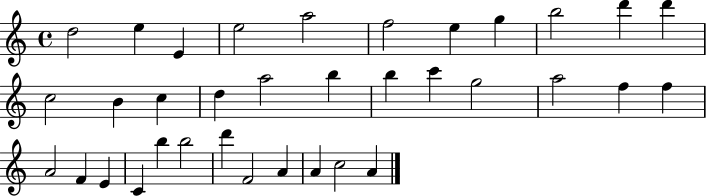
D5/h E5/q E4/q E5/h A5/h F5/h E5/q G5/q B5/h D6/q D6/q C5/h B4/q C5/q D5/q A5/h B5/q B5/q C6/q G5/h A5/h F5/q F5/q A4/h F4/q E4/q C4/q B5/q B5/h D6/q F4/h A4/q A4/q C5/h A4/q